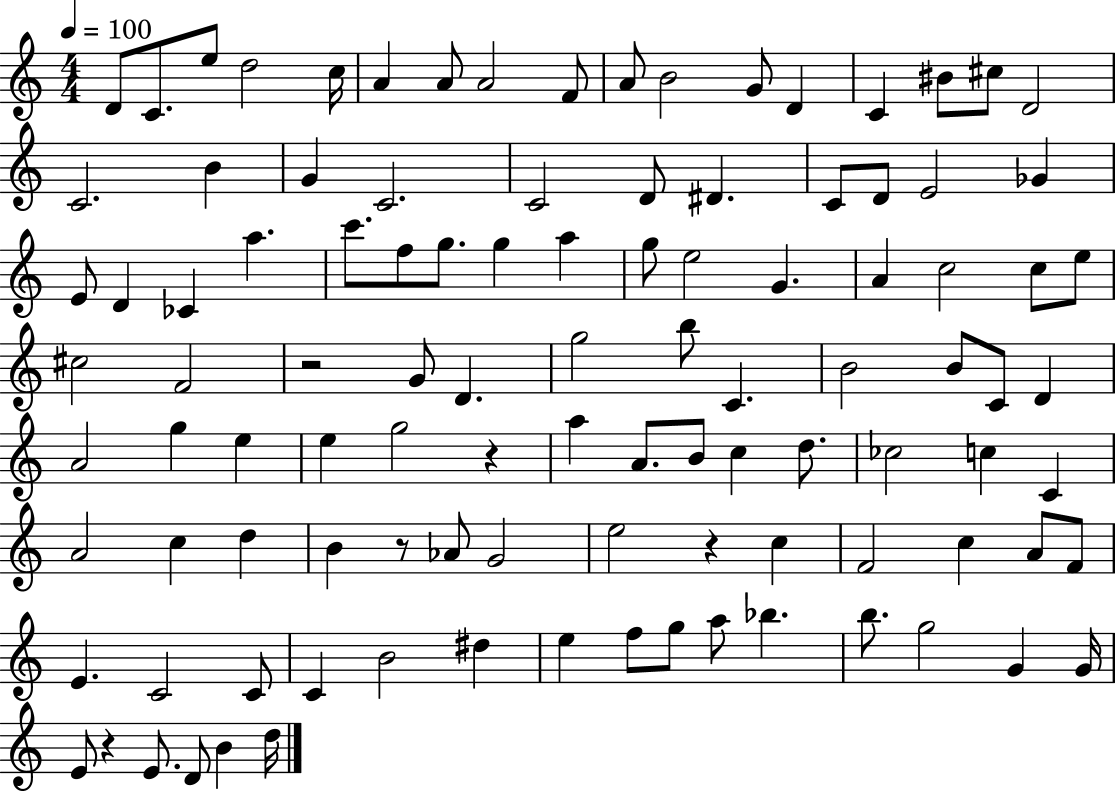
X:1
T:
M:4/4
L:1/8
Q:1/4=100
K:C
D C3/2 e d4 c/2 | A2 A A4 F | A B4 G D2 | C2 ^B ^c D4 |
C6 B2 | G2 C6 | C4 D ^D3 | C D E4 _G2 |
E D2 _C2 a3 | c'3/2 f g3/2 g2 a2 | g e4 G3 | A2 c4 c e |
^c4 F4 | z4 G D3 | g4 b C3 | B4 B C D2 |
A4 g2 e2 | e2 g4 z2 | a2 A3/2 B c2 d3/2 | _c4 =c2 =C2 |
A4 c2 d2 | B2 z _A G4 | e4 z2 c2 | F4 c2 A F |
E3 C4 C | C2 B4 ^d2 | e2 f g a _b3 | b3/2 g4 G2 G/2 |
E z2 E3/2 D B2 d/2 |]